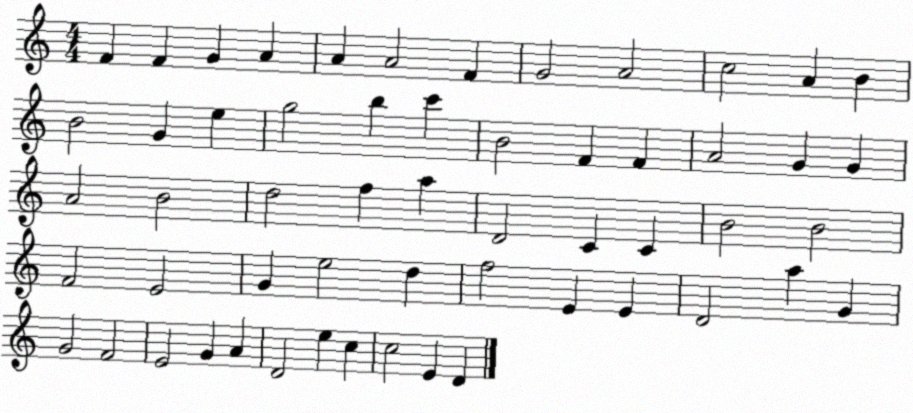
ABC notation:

X:1
T:
M:4/4
L:1/8
K:C
F2 F2 G2 A2 | A2 A4 F2 | G4 A4 | c4 A2 B2 |
B4 G2 e2 | g4 b2 c'2 | B4 F2 F2 | A4 G2 G2 |
A4 B4 | d4 f2 a2 | D4 C2 C2 | B4 B4 |
F4 E4 | G2 e4 d2 | f4 E2 E2 | D4 a2 G2 |
G4 F4 | E4 G2 A2 | D4 e2 c2 | c4 E2 D2 |]